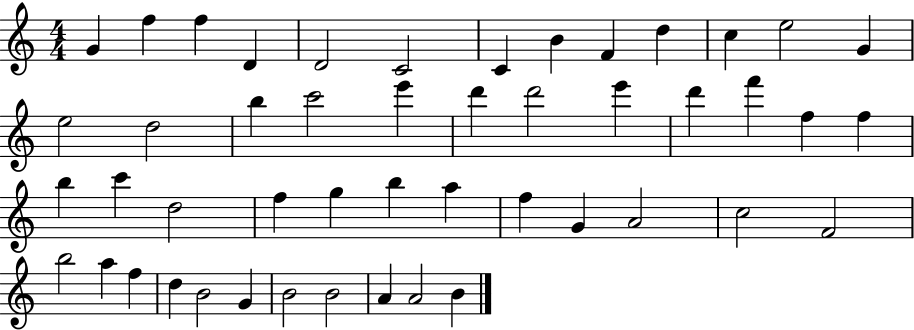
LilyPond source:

{
  \clef treble
  \numericTimeSignature
  \time 4/4
  \key c \major
  g'4 f''4 f''4 d'4 | d'2 c'2 | c'4 b'4 f'4 d''4 | c''4 e''2 g'4 | \break e''2 d''2 | b''4 c'''2 e'''4 | d'''4 d'''2 e'''4 | d'''4 f'''4 f''4 f''4 | \break b''4 c'''4 d''2 | f''4 g''4 b''4 a''4 | f''4 g'4 a'2 | c''2 f'2 | \break b''2 a''4 f''4 | d''4 b'2 g'4 | b'2 b'2 | a'4 a'2 b'4 | \break \bar "|."
}